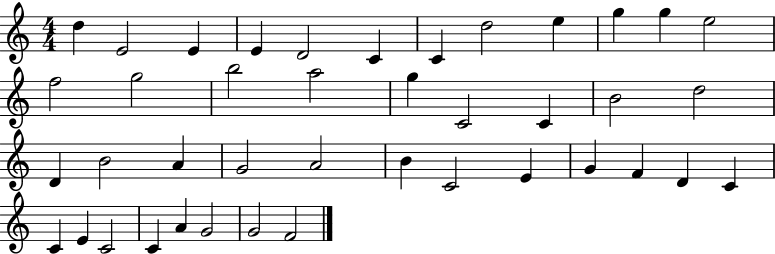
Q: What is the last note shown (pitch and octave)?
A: F4